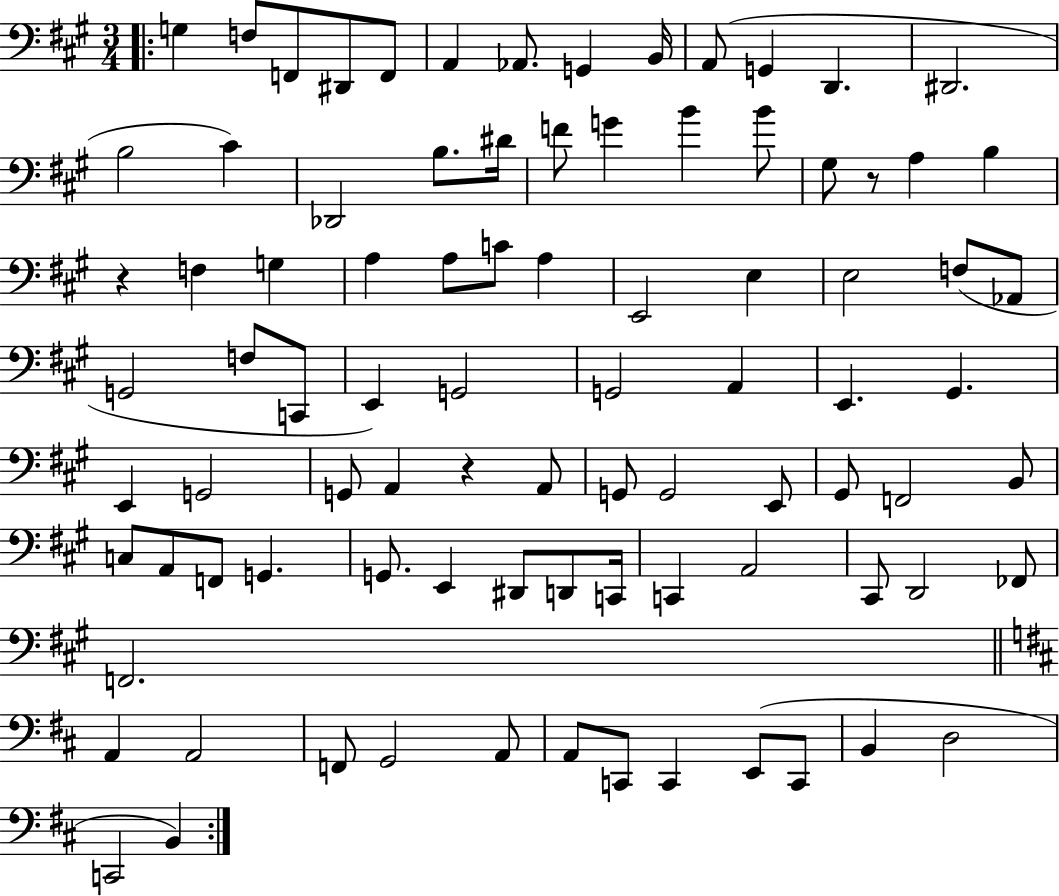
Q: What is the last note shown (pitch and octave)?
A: B2